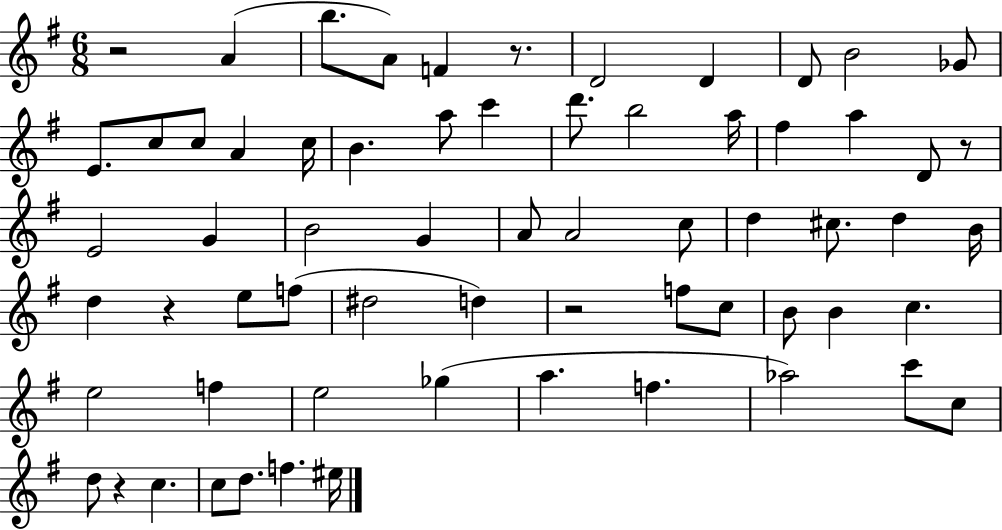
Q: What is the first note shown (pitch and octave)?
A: A4